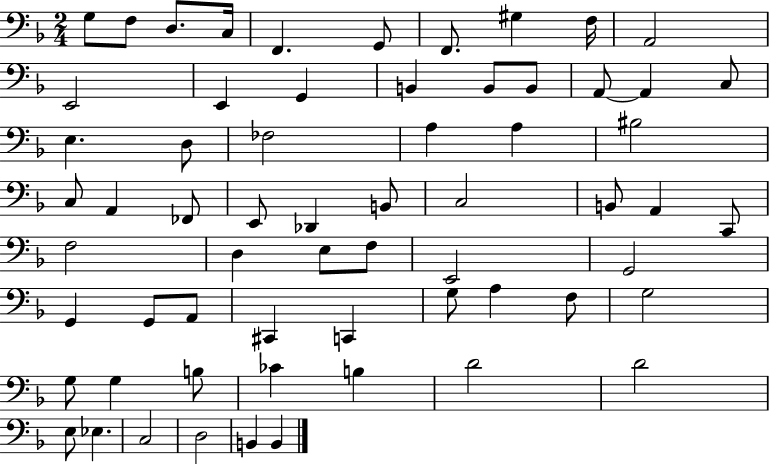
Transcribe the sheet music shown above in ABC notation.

X:1
T:
M:2/4
L:1/8
K:F clef=bass
G, F, D,3/2 C,/2 | F,,3 G,, | F,,3/2 ^G,2 F,/2 | A,,4 |
E,,4 | E,,2 G,,2 | =B,,2 =B,, =B,, | A,,- A,,2 C, |
E,3 D, | _F,4 | A,2 A,2 | ^B,4 |
C, A,,2 _F,, | E,, _D,,2 =B,, | C,4 | =B,, A,,2 C,, |
F,4 | D,2 E, F, | E,,4 | G,,4 |
G,,2 G,, A,, | ^C,,2 =C,,2 | G, A,2 F, | G,4 |
G, G,2 =B, | _C2 =B,2 | D4 | D4 |
E, _E,3 | C,4 | D,4 | =B,,2 =B,,2 |]